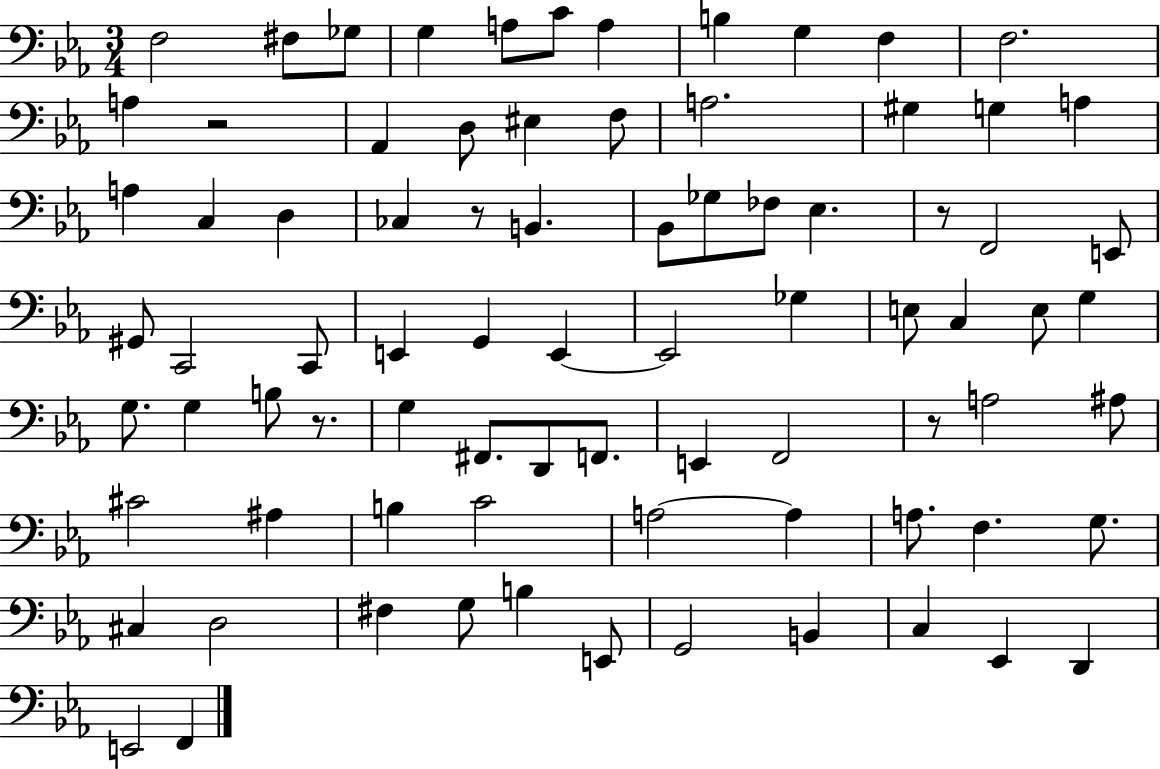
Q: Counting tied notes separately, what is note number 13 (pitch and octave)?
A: Ab2